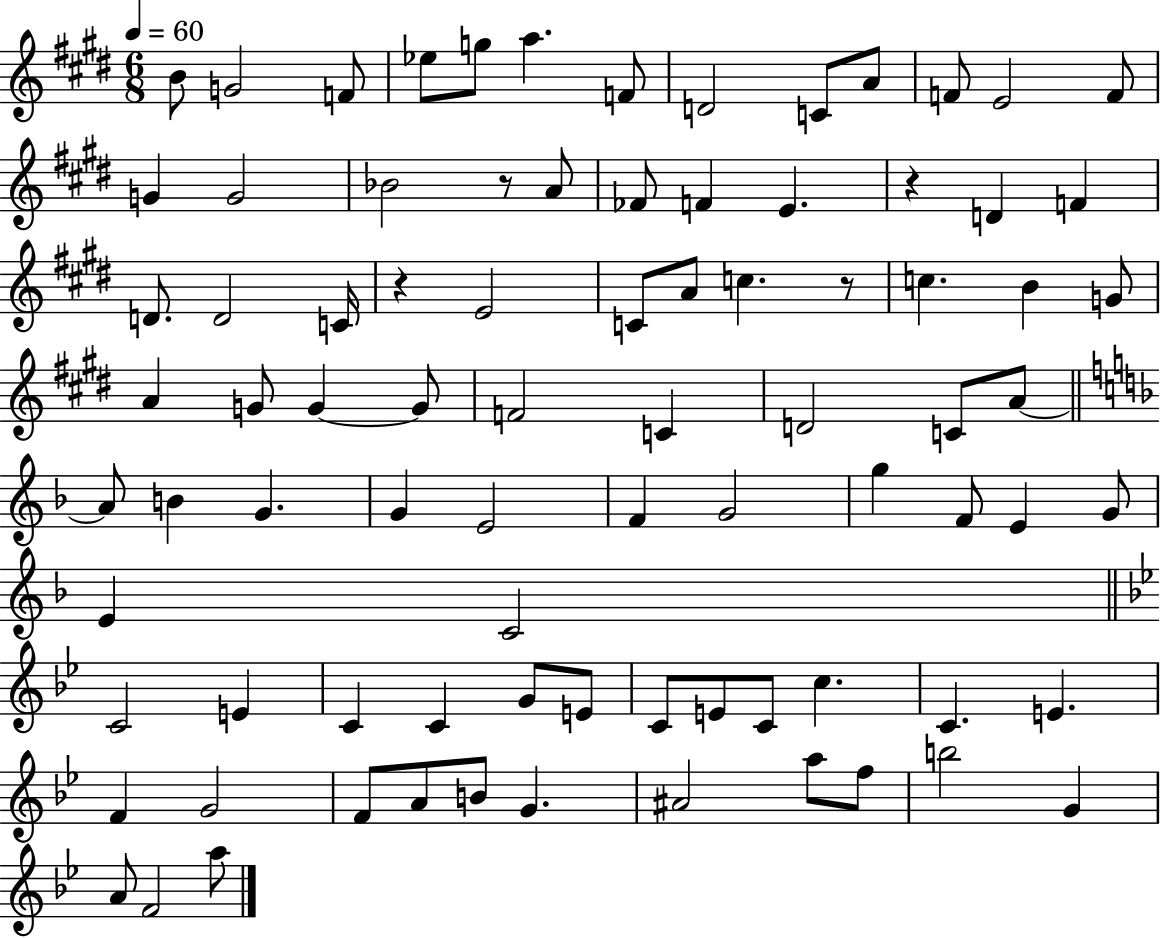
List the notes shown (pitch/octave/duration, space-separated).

B4/e G4/h F4/e Eb5/e G5/e A5/q. F4/e D4/h C4/e A4/e F4/e E4/h F4/e G4/q G4/h Bb4/h R/e A4/e Fb4/e F4/q E4/q. R/q D4/q F4/q D4/e. D4/h C4/s R/q E4/h C4/e A4/e C5/q. R/e C5/q. B4/q G4/e A4/q G4/e G4/q G4/e F4/h C4/q D4/h C4/e A4/e A4/e B4/q G4/q. G4/q E4/h F4/q G4/h G5/q F4/e E4/q G4/e E4/q C4/h C4/h E4/q C4/q C4/q G4/e E4/e C4/e E4/e C4/e C5/q. C4/q. E4/q. F4/q G4/h F4/e A4/e B4/e G4/q. A#4/h A5/e F5/e B5/h G4/q A4/e F4/h A5/e